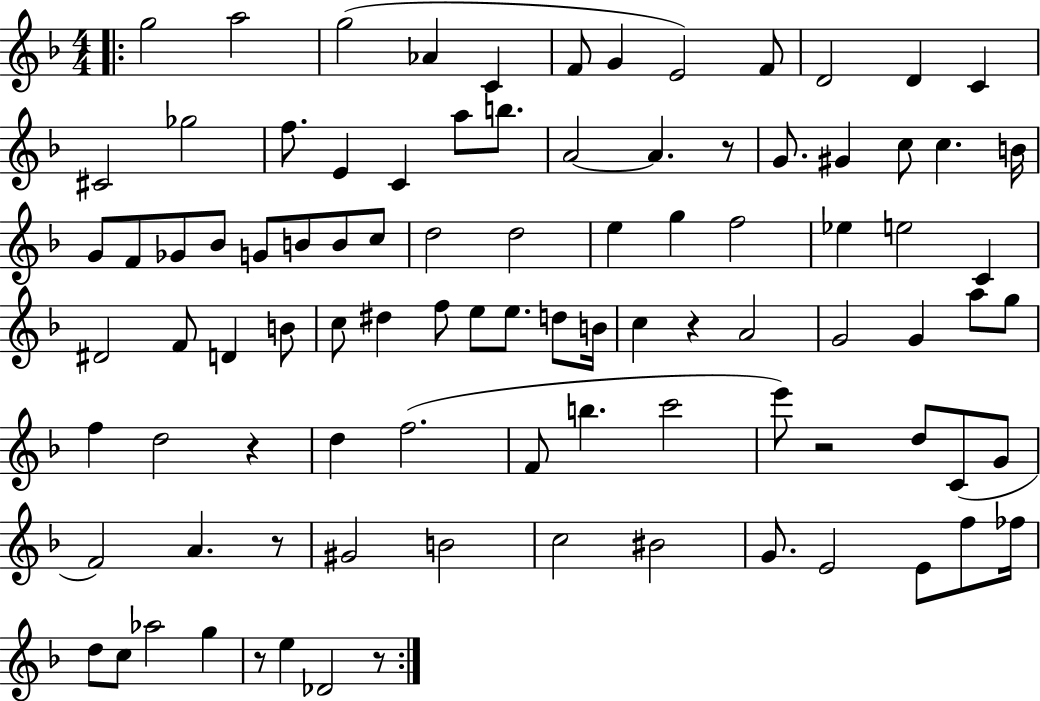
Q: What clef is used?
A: treble